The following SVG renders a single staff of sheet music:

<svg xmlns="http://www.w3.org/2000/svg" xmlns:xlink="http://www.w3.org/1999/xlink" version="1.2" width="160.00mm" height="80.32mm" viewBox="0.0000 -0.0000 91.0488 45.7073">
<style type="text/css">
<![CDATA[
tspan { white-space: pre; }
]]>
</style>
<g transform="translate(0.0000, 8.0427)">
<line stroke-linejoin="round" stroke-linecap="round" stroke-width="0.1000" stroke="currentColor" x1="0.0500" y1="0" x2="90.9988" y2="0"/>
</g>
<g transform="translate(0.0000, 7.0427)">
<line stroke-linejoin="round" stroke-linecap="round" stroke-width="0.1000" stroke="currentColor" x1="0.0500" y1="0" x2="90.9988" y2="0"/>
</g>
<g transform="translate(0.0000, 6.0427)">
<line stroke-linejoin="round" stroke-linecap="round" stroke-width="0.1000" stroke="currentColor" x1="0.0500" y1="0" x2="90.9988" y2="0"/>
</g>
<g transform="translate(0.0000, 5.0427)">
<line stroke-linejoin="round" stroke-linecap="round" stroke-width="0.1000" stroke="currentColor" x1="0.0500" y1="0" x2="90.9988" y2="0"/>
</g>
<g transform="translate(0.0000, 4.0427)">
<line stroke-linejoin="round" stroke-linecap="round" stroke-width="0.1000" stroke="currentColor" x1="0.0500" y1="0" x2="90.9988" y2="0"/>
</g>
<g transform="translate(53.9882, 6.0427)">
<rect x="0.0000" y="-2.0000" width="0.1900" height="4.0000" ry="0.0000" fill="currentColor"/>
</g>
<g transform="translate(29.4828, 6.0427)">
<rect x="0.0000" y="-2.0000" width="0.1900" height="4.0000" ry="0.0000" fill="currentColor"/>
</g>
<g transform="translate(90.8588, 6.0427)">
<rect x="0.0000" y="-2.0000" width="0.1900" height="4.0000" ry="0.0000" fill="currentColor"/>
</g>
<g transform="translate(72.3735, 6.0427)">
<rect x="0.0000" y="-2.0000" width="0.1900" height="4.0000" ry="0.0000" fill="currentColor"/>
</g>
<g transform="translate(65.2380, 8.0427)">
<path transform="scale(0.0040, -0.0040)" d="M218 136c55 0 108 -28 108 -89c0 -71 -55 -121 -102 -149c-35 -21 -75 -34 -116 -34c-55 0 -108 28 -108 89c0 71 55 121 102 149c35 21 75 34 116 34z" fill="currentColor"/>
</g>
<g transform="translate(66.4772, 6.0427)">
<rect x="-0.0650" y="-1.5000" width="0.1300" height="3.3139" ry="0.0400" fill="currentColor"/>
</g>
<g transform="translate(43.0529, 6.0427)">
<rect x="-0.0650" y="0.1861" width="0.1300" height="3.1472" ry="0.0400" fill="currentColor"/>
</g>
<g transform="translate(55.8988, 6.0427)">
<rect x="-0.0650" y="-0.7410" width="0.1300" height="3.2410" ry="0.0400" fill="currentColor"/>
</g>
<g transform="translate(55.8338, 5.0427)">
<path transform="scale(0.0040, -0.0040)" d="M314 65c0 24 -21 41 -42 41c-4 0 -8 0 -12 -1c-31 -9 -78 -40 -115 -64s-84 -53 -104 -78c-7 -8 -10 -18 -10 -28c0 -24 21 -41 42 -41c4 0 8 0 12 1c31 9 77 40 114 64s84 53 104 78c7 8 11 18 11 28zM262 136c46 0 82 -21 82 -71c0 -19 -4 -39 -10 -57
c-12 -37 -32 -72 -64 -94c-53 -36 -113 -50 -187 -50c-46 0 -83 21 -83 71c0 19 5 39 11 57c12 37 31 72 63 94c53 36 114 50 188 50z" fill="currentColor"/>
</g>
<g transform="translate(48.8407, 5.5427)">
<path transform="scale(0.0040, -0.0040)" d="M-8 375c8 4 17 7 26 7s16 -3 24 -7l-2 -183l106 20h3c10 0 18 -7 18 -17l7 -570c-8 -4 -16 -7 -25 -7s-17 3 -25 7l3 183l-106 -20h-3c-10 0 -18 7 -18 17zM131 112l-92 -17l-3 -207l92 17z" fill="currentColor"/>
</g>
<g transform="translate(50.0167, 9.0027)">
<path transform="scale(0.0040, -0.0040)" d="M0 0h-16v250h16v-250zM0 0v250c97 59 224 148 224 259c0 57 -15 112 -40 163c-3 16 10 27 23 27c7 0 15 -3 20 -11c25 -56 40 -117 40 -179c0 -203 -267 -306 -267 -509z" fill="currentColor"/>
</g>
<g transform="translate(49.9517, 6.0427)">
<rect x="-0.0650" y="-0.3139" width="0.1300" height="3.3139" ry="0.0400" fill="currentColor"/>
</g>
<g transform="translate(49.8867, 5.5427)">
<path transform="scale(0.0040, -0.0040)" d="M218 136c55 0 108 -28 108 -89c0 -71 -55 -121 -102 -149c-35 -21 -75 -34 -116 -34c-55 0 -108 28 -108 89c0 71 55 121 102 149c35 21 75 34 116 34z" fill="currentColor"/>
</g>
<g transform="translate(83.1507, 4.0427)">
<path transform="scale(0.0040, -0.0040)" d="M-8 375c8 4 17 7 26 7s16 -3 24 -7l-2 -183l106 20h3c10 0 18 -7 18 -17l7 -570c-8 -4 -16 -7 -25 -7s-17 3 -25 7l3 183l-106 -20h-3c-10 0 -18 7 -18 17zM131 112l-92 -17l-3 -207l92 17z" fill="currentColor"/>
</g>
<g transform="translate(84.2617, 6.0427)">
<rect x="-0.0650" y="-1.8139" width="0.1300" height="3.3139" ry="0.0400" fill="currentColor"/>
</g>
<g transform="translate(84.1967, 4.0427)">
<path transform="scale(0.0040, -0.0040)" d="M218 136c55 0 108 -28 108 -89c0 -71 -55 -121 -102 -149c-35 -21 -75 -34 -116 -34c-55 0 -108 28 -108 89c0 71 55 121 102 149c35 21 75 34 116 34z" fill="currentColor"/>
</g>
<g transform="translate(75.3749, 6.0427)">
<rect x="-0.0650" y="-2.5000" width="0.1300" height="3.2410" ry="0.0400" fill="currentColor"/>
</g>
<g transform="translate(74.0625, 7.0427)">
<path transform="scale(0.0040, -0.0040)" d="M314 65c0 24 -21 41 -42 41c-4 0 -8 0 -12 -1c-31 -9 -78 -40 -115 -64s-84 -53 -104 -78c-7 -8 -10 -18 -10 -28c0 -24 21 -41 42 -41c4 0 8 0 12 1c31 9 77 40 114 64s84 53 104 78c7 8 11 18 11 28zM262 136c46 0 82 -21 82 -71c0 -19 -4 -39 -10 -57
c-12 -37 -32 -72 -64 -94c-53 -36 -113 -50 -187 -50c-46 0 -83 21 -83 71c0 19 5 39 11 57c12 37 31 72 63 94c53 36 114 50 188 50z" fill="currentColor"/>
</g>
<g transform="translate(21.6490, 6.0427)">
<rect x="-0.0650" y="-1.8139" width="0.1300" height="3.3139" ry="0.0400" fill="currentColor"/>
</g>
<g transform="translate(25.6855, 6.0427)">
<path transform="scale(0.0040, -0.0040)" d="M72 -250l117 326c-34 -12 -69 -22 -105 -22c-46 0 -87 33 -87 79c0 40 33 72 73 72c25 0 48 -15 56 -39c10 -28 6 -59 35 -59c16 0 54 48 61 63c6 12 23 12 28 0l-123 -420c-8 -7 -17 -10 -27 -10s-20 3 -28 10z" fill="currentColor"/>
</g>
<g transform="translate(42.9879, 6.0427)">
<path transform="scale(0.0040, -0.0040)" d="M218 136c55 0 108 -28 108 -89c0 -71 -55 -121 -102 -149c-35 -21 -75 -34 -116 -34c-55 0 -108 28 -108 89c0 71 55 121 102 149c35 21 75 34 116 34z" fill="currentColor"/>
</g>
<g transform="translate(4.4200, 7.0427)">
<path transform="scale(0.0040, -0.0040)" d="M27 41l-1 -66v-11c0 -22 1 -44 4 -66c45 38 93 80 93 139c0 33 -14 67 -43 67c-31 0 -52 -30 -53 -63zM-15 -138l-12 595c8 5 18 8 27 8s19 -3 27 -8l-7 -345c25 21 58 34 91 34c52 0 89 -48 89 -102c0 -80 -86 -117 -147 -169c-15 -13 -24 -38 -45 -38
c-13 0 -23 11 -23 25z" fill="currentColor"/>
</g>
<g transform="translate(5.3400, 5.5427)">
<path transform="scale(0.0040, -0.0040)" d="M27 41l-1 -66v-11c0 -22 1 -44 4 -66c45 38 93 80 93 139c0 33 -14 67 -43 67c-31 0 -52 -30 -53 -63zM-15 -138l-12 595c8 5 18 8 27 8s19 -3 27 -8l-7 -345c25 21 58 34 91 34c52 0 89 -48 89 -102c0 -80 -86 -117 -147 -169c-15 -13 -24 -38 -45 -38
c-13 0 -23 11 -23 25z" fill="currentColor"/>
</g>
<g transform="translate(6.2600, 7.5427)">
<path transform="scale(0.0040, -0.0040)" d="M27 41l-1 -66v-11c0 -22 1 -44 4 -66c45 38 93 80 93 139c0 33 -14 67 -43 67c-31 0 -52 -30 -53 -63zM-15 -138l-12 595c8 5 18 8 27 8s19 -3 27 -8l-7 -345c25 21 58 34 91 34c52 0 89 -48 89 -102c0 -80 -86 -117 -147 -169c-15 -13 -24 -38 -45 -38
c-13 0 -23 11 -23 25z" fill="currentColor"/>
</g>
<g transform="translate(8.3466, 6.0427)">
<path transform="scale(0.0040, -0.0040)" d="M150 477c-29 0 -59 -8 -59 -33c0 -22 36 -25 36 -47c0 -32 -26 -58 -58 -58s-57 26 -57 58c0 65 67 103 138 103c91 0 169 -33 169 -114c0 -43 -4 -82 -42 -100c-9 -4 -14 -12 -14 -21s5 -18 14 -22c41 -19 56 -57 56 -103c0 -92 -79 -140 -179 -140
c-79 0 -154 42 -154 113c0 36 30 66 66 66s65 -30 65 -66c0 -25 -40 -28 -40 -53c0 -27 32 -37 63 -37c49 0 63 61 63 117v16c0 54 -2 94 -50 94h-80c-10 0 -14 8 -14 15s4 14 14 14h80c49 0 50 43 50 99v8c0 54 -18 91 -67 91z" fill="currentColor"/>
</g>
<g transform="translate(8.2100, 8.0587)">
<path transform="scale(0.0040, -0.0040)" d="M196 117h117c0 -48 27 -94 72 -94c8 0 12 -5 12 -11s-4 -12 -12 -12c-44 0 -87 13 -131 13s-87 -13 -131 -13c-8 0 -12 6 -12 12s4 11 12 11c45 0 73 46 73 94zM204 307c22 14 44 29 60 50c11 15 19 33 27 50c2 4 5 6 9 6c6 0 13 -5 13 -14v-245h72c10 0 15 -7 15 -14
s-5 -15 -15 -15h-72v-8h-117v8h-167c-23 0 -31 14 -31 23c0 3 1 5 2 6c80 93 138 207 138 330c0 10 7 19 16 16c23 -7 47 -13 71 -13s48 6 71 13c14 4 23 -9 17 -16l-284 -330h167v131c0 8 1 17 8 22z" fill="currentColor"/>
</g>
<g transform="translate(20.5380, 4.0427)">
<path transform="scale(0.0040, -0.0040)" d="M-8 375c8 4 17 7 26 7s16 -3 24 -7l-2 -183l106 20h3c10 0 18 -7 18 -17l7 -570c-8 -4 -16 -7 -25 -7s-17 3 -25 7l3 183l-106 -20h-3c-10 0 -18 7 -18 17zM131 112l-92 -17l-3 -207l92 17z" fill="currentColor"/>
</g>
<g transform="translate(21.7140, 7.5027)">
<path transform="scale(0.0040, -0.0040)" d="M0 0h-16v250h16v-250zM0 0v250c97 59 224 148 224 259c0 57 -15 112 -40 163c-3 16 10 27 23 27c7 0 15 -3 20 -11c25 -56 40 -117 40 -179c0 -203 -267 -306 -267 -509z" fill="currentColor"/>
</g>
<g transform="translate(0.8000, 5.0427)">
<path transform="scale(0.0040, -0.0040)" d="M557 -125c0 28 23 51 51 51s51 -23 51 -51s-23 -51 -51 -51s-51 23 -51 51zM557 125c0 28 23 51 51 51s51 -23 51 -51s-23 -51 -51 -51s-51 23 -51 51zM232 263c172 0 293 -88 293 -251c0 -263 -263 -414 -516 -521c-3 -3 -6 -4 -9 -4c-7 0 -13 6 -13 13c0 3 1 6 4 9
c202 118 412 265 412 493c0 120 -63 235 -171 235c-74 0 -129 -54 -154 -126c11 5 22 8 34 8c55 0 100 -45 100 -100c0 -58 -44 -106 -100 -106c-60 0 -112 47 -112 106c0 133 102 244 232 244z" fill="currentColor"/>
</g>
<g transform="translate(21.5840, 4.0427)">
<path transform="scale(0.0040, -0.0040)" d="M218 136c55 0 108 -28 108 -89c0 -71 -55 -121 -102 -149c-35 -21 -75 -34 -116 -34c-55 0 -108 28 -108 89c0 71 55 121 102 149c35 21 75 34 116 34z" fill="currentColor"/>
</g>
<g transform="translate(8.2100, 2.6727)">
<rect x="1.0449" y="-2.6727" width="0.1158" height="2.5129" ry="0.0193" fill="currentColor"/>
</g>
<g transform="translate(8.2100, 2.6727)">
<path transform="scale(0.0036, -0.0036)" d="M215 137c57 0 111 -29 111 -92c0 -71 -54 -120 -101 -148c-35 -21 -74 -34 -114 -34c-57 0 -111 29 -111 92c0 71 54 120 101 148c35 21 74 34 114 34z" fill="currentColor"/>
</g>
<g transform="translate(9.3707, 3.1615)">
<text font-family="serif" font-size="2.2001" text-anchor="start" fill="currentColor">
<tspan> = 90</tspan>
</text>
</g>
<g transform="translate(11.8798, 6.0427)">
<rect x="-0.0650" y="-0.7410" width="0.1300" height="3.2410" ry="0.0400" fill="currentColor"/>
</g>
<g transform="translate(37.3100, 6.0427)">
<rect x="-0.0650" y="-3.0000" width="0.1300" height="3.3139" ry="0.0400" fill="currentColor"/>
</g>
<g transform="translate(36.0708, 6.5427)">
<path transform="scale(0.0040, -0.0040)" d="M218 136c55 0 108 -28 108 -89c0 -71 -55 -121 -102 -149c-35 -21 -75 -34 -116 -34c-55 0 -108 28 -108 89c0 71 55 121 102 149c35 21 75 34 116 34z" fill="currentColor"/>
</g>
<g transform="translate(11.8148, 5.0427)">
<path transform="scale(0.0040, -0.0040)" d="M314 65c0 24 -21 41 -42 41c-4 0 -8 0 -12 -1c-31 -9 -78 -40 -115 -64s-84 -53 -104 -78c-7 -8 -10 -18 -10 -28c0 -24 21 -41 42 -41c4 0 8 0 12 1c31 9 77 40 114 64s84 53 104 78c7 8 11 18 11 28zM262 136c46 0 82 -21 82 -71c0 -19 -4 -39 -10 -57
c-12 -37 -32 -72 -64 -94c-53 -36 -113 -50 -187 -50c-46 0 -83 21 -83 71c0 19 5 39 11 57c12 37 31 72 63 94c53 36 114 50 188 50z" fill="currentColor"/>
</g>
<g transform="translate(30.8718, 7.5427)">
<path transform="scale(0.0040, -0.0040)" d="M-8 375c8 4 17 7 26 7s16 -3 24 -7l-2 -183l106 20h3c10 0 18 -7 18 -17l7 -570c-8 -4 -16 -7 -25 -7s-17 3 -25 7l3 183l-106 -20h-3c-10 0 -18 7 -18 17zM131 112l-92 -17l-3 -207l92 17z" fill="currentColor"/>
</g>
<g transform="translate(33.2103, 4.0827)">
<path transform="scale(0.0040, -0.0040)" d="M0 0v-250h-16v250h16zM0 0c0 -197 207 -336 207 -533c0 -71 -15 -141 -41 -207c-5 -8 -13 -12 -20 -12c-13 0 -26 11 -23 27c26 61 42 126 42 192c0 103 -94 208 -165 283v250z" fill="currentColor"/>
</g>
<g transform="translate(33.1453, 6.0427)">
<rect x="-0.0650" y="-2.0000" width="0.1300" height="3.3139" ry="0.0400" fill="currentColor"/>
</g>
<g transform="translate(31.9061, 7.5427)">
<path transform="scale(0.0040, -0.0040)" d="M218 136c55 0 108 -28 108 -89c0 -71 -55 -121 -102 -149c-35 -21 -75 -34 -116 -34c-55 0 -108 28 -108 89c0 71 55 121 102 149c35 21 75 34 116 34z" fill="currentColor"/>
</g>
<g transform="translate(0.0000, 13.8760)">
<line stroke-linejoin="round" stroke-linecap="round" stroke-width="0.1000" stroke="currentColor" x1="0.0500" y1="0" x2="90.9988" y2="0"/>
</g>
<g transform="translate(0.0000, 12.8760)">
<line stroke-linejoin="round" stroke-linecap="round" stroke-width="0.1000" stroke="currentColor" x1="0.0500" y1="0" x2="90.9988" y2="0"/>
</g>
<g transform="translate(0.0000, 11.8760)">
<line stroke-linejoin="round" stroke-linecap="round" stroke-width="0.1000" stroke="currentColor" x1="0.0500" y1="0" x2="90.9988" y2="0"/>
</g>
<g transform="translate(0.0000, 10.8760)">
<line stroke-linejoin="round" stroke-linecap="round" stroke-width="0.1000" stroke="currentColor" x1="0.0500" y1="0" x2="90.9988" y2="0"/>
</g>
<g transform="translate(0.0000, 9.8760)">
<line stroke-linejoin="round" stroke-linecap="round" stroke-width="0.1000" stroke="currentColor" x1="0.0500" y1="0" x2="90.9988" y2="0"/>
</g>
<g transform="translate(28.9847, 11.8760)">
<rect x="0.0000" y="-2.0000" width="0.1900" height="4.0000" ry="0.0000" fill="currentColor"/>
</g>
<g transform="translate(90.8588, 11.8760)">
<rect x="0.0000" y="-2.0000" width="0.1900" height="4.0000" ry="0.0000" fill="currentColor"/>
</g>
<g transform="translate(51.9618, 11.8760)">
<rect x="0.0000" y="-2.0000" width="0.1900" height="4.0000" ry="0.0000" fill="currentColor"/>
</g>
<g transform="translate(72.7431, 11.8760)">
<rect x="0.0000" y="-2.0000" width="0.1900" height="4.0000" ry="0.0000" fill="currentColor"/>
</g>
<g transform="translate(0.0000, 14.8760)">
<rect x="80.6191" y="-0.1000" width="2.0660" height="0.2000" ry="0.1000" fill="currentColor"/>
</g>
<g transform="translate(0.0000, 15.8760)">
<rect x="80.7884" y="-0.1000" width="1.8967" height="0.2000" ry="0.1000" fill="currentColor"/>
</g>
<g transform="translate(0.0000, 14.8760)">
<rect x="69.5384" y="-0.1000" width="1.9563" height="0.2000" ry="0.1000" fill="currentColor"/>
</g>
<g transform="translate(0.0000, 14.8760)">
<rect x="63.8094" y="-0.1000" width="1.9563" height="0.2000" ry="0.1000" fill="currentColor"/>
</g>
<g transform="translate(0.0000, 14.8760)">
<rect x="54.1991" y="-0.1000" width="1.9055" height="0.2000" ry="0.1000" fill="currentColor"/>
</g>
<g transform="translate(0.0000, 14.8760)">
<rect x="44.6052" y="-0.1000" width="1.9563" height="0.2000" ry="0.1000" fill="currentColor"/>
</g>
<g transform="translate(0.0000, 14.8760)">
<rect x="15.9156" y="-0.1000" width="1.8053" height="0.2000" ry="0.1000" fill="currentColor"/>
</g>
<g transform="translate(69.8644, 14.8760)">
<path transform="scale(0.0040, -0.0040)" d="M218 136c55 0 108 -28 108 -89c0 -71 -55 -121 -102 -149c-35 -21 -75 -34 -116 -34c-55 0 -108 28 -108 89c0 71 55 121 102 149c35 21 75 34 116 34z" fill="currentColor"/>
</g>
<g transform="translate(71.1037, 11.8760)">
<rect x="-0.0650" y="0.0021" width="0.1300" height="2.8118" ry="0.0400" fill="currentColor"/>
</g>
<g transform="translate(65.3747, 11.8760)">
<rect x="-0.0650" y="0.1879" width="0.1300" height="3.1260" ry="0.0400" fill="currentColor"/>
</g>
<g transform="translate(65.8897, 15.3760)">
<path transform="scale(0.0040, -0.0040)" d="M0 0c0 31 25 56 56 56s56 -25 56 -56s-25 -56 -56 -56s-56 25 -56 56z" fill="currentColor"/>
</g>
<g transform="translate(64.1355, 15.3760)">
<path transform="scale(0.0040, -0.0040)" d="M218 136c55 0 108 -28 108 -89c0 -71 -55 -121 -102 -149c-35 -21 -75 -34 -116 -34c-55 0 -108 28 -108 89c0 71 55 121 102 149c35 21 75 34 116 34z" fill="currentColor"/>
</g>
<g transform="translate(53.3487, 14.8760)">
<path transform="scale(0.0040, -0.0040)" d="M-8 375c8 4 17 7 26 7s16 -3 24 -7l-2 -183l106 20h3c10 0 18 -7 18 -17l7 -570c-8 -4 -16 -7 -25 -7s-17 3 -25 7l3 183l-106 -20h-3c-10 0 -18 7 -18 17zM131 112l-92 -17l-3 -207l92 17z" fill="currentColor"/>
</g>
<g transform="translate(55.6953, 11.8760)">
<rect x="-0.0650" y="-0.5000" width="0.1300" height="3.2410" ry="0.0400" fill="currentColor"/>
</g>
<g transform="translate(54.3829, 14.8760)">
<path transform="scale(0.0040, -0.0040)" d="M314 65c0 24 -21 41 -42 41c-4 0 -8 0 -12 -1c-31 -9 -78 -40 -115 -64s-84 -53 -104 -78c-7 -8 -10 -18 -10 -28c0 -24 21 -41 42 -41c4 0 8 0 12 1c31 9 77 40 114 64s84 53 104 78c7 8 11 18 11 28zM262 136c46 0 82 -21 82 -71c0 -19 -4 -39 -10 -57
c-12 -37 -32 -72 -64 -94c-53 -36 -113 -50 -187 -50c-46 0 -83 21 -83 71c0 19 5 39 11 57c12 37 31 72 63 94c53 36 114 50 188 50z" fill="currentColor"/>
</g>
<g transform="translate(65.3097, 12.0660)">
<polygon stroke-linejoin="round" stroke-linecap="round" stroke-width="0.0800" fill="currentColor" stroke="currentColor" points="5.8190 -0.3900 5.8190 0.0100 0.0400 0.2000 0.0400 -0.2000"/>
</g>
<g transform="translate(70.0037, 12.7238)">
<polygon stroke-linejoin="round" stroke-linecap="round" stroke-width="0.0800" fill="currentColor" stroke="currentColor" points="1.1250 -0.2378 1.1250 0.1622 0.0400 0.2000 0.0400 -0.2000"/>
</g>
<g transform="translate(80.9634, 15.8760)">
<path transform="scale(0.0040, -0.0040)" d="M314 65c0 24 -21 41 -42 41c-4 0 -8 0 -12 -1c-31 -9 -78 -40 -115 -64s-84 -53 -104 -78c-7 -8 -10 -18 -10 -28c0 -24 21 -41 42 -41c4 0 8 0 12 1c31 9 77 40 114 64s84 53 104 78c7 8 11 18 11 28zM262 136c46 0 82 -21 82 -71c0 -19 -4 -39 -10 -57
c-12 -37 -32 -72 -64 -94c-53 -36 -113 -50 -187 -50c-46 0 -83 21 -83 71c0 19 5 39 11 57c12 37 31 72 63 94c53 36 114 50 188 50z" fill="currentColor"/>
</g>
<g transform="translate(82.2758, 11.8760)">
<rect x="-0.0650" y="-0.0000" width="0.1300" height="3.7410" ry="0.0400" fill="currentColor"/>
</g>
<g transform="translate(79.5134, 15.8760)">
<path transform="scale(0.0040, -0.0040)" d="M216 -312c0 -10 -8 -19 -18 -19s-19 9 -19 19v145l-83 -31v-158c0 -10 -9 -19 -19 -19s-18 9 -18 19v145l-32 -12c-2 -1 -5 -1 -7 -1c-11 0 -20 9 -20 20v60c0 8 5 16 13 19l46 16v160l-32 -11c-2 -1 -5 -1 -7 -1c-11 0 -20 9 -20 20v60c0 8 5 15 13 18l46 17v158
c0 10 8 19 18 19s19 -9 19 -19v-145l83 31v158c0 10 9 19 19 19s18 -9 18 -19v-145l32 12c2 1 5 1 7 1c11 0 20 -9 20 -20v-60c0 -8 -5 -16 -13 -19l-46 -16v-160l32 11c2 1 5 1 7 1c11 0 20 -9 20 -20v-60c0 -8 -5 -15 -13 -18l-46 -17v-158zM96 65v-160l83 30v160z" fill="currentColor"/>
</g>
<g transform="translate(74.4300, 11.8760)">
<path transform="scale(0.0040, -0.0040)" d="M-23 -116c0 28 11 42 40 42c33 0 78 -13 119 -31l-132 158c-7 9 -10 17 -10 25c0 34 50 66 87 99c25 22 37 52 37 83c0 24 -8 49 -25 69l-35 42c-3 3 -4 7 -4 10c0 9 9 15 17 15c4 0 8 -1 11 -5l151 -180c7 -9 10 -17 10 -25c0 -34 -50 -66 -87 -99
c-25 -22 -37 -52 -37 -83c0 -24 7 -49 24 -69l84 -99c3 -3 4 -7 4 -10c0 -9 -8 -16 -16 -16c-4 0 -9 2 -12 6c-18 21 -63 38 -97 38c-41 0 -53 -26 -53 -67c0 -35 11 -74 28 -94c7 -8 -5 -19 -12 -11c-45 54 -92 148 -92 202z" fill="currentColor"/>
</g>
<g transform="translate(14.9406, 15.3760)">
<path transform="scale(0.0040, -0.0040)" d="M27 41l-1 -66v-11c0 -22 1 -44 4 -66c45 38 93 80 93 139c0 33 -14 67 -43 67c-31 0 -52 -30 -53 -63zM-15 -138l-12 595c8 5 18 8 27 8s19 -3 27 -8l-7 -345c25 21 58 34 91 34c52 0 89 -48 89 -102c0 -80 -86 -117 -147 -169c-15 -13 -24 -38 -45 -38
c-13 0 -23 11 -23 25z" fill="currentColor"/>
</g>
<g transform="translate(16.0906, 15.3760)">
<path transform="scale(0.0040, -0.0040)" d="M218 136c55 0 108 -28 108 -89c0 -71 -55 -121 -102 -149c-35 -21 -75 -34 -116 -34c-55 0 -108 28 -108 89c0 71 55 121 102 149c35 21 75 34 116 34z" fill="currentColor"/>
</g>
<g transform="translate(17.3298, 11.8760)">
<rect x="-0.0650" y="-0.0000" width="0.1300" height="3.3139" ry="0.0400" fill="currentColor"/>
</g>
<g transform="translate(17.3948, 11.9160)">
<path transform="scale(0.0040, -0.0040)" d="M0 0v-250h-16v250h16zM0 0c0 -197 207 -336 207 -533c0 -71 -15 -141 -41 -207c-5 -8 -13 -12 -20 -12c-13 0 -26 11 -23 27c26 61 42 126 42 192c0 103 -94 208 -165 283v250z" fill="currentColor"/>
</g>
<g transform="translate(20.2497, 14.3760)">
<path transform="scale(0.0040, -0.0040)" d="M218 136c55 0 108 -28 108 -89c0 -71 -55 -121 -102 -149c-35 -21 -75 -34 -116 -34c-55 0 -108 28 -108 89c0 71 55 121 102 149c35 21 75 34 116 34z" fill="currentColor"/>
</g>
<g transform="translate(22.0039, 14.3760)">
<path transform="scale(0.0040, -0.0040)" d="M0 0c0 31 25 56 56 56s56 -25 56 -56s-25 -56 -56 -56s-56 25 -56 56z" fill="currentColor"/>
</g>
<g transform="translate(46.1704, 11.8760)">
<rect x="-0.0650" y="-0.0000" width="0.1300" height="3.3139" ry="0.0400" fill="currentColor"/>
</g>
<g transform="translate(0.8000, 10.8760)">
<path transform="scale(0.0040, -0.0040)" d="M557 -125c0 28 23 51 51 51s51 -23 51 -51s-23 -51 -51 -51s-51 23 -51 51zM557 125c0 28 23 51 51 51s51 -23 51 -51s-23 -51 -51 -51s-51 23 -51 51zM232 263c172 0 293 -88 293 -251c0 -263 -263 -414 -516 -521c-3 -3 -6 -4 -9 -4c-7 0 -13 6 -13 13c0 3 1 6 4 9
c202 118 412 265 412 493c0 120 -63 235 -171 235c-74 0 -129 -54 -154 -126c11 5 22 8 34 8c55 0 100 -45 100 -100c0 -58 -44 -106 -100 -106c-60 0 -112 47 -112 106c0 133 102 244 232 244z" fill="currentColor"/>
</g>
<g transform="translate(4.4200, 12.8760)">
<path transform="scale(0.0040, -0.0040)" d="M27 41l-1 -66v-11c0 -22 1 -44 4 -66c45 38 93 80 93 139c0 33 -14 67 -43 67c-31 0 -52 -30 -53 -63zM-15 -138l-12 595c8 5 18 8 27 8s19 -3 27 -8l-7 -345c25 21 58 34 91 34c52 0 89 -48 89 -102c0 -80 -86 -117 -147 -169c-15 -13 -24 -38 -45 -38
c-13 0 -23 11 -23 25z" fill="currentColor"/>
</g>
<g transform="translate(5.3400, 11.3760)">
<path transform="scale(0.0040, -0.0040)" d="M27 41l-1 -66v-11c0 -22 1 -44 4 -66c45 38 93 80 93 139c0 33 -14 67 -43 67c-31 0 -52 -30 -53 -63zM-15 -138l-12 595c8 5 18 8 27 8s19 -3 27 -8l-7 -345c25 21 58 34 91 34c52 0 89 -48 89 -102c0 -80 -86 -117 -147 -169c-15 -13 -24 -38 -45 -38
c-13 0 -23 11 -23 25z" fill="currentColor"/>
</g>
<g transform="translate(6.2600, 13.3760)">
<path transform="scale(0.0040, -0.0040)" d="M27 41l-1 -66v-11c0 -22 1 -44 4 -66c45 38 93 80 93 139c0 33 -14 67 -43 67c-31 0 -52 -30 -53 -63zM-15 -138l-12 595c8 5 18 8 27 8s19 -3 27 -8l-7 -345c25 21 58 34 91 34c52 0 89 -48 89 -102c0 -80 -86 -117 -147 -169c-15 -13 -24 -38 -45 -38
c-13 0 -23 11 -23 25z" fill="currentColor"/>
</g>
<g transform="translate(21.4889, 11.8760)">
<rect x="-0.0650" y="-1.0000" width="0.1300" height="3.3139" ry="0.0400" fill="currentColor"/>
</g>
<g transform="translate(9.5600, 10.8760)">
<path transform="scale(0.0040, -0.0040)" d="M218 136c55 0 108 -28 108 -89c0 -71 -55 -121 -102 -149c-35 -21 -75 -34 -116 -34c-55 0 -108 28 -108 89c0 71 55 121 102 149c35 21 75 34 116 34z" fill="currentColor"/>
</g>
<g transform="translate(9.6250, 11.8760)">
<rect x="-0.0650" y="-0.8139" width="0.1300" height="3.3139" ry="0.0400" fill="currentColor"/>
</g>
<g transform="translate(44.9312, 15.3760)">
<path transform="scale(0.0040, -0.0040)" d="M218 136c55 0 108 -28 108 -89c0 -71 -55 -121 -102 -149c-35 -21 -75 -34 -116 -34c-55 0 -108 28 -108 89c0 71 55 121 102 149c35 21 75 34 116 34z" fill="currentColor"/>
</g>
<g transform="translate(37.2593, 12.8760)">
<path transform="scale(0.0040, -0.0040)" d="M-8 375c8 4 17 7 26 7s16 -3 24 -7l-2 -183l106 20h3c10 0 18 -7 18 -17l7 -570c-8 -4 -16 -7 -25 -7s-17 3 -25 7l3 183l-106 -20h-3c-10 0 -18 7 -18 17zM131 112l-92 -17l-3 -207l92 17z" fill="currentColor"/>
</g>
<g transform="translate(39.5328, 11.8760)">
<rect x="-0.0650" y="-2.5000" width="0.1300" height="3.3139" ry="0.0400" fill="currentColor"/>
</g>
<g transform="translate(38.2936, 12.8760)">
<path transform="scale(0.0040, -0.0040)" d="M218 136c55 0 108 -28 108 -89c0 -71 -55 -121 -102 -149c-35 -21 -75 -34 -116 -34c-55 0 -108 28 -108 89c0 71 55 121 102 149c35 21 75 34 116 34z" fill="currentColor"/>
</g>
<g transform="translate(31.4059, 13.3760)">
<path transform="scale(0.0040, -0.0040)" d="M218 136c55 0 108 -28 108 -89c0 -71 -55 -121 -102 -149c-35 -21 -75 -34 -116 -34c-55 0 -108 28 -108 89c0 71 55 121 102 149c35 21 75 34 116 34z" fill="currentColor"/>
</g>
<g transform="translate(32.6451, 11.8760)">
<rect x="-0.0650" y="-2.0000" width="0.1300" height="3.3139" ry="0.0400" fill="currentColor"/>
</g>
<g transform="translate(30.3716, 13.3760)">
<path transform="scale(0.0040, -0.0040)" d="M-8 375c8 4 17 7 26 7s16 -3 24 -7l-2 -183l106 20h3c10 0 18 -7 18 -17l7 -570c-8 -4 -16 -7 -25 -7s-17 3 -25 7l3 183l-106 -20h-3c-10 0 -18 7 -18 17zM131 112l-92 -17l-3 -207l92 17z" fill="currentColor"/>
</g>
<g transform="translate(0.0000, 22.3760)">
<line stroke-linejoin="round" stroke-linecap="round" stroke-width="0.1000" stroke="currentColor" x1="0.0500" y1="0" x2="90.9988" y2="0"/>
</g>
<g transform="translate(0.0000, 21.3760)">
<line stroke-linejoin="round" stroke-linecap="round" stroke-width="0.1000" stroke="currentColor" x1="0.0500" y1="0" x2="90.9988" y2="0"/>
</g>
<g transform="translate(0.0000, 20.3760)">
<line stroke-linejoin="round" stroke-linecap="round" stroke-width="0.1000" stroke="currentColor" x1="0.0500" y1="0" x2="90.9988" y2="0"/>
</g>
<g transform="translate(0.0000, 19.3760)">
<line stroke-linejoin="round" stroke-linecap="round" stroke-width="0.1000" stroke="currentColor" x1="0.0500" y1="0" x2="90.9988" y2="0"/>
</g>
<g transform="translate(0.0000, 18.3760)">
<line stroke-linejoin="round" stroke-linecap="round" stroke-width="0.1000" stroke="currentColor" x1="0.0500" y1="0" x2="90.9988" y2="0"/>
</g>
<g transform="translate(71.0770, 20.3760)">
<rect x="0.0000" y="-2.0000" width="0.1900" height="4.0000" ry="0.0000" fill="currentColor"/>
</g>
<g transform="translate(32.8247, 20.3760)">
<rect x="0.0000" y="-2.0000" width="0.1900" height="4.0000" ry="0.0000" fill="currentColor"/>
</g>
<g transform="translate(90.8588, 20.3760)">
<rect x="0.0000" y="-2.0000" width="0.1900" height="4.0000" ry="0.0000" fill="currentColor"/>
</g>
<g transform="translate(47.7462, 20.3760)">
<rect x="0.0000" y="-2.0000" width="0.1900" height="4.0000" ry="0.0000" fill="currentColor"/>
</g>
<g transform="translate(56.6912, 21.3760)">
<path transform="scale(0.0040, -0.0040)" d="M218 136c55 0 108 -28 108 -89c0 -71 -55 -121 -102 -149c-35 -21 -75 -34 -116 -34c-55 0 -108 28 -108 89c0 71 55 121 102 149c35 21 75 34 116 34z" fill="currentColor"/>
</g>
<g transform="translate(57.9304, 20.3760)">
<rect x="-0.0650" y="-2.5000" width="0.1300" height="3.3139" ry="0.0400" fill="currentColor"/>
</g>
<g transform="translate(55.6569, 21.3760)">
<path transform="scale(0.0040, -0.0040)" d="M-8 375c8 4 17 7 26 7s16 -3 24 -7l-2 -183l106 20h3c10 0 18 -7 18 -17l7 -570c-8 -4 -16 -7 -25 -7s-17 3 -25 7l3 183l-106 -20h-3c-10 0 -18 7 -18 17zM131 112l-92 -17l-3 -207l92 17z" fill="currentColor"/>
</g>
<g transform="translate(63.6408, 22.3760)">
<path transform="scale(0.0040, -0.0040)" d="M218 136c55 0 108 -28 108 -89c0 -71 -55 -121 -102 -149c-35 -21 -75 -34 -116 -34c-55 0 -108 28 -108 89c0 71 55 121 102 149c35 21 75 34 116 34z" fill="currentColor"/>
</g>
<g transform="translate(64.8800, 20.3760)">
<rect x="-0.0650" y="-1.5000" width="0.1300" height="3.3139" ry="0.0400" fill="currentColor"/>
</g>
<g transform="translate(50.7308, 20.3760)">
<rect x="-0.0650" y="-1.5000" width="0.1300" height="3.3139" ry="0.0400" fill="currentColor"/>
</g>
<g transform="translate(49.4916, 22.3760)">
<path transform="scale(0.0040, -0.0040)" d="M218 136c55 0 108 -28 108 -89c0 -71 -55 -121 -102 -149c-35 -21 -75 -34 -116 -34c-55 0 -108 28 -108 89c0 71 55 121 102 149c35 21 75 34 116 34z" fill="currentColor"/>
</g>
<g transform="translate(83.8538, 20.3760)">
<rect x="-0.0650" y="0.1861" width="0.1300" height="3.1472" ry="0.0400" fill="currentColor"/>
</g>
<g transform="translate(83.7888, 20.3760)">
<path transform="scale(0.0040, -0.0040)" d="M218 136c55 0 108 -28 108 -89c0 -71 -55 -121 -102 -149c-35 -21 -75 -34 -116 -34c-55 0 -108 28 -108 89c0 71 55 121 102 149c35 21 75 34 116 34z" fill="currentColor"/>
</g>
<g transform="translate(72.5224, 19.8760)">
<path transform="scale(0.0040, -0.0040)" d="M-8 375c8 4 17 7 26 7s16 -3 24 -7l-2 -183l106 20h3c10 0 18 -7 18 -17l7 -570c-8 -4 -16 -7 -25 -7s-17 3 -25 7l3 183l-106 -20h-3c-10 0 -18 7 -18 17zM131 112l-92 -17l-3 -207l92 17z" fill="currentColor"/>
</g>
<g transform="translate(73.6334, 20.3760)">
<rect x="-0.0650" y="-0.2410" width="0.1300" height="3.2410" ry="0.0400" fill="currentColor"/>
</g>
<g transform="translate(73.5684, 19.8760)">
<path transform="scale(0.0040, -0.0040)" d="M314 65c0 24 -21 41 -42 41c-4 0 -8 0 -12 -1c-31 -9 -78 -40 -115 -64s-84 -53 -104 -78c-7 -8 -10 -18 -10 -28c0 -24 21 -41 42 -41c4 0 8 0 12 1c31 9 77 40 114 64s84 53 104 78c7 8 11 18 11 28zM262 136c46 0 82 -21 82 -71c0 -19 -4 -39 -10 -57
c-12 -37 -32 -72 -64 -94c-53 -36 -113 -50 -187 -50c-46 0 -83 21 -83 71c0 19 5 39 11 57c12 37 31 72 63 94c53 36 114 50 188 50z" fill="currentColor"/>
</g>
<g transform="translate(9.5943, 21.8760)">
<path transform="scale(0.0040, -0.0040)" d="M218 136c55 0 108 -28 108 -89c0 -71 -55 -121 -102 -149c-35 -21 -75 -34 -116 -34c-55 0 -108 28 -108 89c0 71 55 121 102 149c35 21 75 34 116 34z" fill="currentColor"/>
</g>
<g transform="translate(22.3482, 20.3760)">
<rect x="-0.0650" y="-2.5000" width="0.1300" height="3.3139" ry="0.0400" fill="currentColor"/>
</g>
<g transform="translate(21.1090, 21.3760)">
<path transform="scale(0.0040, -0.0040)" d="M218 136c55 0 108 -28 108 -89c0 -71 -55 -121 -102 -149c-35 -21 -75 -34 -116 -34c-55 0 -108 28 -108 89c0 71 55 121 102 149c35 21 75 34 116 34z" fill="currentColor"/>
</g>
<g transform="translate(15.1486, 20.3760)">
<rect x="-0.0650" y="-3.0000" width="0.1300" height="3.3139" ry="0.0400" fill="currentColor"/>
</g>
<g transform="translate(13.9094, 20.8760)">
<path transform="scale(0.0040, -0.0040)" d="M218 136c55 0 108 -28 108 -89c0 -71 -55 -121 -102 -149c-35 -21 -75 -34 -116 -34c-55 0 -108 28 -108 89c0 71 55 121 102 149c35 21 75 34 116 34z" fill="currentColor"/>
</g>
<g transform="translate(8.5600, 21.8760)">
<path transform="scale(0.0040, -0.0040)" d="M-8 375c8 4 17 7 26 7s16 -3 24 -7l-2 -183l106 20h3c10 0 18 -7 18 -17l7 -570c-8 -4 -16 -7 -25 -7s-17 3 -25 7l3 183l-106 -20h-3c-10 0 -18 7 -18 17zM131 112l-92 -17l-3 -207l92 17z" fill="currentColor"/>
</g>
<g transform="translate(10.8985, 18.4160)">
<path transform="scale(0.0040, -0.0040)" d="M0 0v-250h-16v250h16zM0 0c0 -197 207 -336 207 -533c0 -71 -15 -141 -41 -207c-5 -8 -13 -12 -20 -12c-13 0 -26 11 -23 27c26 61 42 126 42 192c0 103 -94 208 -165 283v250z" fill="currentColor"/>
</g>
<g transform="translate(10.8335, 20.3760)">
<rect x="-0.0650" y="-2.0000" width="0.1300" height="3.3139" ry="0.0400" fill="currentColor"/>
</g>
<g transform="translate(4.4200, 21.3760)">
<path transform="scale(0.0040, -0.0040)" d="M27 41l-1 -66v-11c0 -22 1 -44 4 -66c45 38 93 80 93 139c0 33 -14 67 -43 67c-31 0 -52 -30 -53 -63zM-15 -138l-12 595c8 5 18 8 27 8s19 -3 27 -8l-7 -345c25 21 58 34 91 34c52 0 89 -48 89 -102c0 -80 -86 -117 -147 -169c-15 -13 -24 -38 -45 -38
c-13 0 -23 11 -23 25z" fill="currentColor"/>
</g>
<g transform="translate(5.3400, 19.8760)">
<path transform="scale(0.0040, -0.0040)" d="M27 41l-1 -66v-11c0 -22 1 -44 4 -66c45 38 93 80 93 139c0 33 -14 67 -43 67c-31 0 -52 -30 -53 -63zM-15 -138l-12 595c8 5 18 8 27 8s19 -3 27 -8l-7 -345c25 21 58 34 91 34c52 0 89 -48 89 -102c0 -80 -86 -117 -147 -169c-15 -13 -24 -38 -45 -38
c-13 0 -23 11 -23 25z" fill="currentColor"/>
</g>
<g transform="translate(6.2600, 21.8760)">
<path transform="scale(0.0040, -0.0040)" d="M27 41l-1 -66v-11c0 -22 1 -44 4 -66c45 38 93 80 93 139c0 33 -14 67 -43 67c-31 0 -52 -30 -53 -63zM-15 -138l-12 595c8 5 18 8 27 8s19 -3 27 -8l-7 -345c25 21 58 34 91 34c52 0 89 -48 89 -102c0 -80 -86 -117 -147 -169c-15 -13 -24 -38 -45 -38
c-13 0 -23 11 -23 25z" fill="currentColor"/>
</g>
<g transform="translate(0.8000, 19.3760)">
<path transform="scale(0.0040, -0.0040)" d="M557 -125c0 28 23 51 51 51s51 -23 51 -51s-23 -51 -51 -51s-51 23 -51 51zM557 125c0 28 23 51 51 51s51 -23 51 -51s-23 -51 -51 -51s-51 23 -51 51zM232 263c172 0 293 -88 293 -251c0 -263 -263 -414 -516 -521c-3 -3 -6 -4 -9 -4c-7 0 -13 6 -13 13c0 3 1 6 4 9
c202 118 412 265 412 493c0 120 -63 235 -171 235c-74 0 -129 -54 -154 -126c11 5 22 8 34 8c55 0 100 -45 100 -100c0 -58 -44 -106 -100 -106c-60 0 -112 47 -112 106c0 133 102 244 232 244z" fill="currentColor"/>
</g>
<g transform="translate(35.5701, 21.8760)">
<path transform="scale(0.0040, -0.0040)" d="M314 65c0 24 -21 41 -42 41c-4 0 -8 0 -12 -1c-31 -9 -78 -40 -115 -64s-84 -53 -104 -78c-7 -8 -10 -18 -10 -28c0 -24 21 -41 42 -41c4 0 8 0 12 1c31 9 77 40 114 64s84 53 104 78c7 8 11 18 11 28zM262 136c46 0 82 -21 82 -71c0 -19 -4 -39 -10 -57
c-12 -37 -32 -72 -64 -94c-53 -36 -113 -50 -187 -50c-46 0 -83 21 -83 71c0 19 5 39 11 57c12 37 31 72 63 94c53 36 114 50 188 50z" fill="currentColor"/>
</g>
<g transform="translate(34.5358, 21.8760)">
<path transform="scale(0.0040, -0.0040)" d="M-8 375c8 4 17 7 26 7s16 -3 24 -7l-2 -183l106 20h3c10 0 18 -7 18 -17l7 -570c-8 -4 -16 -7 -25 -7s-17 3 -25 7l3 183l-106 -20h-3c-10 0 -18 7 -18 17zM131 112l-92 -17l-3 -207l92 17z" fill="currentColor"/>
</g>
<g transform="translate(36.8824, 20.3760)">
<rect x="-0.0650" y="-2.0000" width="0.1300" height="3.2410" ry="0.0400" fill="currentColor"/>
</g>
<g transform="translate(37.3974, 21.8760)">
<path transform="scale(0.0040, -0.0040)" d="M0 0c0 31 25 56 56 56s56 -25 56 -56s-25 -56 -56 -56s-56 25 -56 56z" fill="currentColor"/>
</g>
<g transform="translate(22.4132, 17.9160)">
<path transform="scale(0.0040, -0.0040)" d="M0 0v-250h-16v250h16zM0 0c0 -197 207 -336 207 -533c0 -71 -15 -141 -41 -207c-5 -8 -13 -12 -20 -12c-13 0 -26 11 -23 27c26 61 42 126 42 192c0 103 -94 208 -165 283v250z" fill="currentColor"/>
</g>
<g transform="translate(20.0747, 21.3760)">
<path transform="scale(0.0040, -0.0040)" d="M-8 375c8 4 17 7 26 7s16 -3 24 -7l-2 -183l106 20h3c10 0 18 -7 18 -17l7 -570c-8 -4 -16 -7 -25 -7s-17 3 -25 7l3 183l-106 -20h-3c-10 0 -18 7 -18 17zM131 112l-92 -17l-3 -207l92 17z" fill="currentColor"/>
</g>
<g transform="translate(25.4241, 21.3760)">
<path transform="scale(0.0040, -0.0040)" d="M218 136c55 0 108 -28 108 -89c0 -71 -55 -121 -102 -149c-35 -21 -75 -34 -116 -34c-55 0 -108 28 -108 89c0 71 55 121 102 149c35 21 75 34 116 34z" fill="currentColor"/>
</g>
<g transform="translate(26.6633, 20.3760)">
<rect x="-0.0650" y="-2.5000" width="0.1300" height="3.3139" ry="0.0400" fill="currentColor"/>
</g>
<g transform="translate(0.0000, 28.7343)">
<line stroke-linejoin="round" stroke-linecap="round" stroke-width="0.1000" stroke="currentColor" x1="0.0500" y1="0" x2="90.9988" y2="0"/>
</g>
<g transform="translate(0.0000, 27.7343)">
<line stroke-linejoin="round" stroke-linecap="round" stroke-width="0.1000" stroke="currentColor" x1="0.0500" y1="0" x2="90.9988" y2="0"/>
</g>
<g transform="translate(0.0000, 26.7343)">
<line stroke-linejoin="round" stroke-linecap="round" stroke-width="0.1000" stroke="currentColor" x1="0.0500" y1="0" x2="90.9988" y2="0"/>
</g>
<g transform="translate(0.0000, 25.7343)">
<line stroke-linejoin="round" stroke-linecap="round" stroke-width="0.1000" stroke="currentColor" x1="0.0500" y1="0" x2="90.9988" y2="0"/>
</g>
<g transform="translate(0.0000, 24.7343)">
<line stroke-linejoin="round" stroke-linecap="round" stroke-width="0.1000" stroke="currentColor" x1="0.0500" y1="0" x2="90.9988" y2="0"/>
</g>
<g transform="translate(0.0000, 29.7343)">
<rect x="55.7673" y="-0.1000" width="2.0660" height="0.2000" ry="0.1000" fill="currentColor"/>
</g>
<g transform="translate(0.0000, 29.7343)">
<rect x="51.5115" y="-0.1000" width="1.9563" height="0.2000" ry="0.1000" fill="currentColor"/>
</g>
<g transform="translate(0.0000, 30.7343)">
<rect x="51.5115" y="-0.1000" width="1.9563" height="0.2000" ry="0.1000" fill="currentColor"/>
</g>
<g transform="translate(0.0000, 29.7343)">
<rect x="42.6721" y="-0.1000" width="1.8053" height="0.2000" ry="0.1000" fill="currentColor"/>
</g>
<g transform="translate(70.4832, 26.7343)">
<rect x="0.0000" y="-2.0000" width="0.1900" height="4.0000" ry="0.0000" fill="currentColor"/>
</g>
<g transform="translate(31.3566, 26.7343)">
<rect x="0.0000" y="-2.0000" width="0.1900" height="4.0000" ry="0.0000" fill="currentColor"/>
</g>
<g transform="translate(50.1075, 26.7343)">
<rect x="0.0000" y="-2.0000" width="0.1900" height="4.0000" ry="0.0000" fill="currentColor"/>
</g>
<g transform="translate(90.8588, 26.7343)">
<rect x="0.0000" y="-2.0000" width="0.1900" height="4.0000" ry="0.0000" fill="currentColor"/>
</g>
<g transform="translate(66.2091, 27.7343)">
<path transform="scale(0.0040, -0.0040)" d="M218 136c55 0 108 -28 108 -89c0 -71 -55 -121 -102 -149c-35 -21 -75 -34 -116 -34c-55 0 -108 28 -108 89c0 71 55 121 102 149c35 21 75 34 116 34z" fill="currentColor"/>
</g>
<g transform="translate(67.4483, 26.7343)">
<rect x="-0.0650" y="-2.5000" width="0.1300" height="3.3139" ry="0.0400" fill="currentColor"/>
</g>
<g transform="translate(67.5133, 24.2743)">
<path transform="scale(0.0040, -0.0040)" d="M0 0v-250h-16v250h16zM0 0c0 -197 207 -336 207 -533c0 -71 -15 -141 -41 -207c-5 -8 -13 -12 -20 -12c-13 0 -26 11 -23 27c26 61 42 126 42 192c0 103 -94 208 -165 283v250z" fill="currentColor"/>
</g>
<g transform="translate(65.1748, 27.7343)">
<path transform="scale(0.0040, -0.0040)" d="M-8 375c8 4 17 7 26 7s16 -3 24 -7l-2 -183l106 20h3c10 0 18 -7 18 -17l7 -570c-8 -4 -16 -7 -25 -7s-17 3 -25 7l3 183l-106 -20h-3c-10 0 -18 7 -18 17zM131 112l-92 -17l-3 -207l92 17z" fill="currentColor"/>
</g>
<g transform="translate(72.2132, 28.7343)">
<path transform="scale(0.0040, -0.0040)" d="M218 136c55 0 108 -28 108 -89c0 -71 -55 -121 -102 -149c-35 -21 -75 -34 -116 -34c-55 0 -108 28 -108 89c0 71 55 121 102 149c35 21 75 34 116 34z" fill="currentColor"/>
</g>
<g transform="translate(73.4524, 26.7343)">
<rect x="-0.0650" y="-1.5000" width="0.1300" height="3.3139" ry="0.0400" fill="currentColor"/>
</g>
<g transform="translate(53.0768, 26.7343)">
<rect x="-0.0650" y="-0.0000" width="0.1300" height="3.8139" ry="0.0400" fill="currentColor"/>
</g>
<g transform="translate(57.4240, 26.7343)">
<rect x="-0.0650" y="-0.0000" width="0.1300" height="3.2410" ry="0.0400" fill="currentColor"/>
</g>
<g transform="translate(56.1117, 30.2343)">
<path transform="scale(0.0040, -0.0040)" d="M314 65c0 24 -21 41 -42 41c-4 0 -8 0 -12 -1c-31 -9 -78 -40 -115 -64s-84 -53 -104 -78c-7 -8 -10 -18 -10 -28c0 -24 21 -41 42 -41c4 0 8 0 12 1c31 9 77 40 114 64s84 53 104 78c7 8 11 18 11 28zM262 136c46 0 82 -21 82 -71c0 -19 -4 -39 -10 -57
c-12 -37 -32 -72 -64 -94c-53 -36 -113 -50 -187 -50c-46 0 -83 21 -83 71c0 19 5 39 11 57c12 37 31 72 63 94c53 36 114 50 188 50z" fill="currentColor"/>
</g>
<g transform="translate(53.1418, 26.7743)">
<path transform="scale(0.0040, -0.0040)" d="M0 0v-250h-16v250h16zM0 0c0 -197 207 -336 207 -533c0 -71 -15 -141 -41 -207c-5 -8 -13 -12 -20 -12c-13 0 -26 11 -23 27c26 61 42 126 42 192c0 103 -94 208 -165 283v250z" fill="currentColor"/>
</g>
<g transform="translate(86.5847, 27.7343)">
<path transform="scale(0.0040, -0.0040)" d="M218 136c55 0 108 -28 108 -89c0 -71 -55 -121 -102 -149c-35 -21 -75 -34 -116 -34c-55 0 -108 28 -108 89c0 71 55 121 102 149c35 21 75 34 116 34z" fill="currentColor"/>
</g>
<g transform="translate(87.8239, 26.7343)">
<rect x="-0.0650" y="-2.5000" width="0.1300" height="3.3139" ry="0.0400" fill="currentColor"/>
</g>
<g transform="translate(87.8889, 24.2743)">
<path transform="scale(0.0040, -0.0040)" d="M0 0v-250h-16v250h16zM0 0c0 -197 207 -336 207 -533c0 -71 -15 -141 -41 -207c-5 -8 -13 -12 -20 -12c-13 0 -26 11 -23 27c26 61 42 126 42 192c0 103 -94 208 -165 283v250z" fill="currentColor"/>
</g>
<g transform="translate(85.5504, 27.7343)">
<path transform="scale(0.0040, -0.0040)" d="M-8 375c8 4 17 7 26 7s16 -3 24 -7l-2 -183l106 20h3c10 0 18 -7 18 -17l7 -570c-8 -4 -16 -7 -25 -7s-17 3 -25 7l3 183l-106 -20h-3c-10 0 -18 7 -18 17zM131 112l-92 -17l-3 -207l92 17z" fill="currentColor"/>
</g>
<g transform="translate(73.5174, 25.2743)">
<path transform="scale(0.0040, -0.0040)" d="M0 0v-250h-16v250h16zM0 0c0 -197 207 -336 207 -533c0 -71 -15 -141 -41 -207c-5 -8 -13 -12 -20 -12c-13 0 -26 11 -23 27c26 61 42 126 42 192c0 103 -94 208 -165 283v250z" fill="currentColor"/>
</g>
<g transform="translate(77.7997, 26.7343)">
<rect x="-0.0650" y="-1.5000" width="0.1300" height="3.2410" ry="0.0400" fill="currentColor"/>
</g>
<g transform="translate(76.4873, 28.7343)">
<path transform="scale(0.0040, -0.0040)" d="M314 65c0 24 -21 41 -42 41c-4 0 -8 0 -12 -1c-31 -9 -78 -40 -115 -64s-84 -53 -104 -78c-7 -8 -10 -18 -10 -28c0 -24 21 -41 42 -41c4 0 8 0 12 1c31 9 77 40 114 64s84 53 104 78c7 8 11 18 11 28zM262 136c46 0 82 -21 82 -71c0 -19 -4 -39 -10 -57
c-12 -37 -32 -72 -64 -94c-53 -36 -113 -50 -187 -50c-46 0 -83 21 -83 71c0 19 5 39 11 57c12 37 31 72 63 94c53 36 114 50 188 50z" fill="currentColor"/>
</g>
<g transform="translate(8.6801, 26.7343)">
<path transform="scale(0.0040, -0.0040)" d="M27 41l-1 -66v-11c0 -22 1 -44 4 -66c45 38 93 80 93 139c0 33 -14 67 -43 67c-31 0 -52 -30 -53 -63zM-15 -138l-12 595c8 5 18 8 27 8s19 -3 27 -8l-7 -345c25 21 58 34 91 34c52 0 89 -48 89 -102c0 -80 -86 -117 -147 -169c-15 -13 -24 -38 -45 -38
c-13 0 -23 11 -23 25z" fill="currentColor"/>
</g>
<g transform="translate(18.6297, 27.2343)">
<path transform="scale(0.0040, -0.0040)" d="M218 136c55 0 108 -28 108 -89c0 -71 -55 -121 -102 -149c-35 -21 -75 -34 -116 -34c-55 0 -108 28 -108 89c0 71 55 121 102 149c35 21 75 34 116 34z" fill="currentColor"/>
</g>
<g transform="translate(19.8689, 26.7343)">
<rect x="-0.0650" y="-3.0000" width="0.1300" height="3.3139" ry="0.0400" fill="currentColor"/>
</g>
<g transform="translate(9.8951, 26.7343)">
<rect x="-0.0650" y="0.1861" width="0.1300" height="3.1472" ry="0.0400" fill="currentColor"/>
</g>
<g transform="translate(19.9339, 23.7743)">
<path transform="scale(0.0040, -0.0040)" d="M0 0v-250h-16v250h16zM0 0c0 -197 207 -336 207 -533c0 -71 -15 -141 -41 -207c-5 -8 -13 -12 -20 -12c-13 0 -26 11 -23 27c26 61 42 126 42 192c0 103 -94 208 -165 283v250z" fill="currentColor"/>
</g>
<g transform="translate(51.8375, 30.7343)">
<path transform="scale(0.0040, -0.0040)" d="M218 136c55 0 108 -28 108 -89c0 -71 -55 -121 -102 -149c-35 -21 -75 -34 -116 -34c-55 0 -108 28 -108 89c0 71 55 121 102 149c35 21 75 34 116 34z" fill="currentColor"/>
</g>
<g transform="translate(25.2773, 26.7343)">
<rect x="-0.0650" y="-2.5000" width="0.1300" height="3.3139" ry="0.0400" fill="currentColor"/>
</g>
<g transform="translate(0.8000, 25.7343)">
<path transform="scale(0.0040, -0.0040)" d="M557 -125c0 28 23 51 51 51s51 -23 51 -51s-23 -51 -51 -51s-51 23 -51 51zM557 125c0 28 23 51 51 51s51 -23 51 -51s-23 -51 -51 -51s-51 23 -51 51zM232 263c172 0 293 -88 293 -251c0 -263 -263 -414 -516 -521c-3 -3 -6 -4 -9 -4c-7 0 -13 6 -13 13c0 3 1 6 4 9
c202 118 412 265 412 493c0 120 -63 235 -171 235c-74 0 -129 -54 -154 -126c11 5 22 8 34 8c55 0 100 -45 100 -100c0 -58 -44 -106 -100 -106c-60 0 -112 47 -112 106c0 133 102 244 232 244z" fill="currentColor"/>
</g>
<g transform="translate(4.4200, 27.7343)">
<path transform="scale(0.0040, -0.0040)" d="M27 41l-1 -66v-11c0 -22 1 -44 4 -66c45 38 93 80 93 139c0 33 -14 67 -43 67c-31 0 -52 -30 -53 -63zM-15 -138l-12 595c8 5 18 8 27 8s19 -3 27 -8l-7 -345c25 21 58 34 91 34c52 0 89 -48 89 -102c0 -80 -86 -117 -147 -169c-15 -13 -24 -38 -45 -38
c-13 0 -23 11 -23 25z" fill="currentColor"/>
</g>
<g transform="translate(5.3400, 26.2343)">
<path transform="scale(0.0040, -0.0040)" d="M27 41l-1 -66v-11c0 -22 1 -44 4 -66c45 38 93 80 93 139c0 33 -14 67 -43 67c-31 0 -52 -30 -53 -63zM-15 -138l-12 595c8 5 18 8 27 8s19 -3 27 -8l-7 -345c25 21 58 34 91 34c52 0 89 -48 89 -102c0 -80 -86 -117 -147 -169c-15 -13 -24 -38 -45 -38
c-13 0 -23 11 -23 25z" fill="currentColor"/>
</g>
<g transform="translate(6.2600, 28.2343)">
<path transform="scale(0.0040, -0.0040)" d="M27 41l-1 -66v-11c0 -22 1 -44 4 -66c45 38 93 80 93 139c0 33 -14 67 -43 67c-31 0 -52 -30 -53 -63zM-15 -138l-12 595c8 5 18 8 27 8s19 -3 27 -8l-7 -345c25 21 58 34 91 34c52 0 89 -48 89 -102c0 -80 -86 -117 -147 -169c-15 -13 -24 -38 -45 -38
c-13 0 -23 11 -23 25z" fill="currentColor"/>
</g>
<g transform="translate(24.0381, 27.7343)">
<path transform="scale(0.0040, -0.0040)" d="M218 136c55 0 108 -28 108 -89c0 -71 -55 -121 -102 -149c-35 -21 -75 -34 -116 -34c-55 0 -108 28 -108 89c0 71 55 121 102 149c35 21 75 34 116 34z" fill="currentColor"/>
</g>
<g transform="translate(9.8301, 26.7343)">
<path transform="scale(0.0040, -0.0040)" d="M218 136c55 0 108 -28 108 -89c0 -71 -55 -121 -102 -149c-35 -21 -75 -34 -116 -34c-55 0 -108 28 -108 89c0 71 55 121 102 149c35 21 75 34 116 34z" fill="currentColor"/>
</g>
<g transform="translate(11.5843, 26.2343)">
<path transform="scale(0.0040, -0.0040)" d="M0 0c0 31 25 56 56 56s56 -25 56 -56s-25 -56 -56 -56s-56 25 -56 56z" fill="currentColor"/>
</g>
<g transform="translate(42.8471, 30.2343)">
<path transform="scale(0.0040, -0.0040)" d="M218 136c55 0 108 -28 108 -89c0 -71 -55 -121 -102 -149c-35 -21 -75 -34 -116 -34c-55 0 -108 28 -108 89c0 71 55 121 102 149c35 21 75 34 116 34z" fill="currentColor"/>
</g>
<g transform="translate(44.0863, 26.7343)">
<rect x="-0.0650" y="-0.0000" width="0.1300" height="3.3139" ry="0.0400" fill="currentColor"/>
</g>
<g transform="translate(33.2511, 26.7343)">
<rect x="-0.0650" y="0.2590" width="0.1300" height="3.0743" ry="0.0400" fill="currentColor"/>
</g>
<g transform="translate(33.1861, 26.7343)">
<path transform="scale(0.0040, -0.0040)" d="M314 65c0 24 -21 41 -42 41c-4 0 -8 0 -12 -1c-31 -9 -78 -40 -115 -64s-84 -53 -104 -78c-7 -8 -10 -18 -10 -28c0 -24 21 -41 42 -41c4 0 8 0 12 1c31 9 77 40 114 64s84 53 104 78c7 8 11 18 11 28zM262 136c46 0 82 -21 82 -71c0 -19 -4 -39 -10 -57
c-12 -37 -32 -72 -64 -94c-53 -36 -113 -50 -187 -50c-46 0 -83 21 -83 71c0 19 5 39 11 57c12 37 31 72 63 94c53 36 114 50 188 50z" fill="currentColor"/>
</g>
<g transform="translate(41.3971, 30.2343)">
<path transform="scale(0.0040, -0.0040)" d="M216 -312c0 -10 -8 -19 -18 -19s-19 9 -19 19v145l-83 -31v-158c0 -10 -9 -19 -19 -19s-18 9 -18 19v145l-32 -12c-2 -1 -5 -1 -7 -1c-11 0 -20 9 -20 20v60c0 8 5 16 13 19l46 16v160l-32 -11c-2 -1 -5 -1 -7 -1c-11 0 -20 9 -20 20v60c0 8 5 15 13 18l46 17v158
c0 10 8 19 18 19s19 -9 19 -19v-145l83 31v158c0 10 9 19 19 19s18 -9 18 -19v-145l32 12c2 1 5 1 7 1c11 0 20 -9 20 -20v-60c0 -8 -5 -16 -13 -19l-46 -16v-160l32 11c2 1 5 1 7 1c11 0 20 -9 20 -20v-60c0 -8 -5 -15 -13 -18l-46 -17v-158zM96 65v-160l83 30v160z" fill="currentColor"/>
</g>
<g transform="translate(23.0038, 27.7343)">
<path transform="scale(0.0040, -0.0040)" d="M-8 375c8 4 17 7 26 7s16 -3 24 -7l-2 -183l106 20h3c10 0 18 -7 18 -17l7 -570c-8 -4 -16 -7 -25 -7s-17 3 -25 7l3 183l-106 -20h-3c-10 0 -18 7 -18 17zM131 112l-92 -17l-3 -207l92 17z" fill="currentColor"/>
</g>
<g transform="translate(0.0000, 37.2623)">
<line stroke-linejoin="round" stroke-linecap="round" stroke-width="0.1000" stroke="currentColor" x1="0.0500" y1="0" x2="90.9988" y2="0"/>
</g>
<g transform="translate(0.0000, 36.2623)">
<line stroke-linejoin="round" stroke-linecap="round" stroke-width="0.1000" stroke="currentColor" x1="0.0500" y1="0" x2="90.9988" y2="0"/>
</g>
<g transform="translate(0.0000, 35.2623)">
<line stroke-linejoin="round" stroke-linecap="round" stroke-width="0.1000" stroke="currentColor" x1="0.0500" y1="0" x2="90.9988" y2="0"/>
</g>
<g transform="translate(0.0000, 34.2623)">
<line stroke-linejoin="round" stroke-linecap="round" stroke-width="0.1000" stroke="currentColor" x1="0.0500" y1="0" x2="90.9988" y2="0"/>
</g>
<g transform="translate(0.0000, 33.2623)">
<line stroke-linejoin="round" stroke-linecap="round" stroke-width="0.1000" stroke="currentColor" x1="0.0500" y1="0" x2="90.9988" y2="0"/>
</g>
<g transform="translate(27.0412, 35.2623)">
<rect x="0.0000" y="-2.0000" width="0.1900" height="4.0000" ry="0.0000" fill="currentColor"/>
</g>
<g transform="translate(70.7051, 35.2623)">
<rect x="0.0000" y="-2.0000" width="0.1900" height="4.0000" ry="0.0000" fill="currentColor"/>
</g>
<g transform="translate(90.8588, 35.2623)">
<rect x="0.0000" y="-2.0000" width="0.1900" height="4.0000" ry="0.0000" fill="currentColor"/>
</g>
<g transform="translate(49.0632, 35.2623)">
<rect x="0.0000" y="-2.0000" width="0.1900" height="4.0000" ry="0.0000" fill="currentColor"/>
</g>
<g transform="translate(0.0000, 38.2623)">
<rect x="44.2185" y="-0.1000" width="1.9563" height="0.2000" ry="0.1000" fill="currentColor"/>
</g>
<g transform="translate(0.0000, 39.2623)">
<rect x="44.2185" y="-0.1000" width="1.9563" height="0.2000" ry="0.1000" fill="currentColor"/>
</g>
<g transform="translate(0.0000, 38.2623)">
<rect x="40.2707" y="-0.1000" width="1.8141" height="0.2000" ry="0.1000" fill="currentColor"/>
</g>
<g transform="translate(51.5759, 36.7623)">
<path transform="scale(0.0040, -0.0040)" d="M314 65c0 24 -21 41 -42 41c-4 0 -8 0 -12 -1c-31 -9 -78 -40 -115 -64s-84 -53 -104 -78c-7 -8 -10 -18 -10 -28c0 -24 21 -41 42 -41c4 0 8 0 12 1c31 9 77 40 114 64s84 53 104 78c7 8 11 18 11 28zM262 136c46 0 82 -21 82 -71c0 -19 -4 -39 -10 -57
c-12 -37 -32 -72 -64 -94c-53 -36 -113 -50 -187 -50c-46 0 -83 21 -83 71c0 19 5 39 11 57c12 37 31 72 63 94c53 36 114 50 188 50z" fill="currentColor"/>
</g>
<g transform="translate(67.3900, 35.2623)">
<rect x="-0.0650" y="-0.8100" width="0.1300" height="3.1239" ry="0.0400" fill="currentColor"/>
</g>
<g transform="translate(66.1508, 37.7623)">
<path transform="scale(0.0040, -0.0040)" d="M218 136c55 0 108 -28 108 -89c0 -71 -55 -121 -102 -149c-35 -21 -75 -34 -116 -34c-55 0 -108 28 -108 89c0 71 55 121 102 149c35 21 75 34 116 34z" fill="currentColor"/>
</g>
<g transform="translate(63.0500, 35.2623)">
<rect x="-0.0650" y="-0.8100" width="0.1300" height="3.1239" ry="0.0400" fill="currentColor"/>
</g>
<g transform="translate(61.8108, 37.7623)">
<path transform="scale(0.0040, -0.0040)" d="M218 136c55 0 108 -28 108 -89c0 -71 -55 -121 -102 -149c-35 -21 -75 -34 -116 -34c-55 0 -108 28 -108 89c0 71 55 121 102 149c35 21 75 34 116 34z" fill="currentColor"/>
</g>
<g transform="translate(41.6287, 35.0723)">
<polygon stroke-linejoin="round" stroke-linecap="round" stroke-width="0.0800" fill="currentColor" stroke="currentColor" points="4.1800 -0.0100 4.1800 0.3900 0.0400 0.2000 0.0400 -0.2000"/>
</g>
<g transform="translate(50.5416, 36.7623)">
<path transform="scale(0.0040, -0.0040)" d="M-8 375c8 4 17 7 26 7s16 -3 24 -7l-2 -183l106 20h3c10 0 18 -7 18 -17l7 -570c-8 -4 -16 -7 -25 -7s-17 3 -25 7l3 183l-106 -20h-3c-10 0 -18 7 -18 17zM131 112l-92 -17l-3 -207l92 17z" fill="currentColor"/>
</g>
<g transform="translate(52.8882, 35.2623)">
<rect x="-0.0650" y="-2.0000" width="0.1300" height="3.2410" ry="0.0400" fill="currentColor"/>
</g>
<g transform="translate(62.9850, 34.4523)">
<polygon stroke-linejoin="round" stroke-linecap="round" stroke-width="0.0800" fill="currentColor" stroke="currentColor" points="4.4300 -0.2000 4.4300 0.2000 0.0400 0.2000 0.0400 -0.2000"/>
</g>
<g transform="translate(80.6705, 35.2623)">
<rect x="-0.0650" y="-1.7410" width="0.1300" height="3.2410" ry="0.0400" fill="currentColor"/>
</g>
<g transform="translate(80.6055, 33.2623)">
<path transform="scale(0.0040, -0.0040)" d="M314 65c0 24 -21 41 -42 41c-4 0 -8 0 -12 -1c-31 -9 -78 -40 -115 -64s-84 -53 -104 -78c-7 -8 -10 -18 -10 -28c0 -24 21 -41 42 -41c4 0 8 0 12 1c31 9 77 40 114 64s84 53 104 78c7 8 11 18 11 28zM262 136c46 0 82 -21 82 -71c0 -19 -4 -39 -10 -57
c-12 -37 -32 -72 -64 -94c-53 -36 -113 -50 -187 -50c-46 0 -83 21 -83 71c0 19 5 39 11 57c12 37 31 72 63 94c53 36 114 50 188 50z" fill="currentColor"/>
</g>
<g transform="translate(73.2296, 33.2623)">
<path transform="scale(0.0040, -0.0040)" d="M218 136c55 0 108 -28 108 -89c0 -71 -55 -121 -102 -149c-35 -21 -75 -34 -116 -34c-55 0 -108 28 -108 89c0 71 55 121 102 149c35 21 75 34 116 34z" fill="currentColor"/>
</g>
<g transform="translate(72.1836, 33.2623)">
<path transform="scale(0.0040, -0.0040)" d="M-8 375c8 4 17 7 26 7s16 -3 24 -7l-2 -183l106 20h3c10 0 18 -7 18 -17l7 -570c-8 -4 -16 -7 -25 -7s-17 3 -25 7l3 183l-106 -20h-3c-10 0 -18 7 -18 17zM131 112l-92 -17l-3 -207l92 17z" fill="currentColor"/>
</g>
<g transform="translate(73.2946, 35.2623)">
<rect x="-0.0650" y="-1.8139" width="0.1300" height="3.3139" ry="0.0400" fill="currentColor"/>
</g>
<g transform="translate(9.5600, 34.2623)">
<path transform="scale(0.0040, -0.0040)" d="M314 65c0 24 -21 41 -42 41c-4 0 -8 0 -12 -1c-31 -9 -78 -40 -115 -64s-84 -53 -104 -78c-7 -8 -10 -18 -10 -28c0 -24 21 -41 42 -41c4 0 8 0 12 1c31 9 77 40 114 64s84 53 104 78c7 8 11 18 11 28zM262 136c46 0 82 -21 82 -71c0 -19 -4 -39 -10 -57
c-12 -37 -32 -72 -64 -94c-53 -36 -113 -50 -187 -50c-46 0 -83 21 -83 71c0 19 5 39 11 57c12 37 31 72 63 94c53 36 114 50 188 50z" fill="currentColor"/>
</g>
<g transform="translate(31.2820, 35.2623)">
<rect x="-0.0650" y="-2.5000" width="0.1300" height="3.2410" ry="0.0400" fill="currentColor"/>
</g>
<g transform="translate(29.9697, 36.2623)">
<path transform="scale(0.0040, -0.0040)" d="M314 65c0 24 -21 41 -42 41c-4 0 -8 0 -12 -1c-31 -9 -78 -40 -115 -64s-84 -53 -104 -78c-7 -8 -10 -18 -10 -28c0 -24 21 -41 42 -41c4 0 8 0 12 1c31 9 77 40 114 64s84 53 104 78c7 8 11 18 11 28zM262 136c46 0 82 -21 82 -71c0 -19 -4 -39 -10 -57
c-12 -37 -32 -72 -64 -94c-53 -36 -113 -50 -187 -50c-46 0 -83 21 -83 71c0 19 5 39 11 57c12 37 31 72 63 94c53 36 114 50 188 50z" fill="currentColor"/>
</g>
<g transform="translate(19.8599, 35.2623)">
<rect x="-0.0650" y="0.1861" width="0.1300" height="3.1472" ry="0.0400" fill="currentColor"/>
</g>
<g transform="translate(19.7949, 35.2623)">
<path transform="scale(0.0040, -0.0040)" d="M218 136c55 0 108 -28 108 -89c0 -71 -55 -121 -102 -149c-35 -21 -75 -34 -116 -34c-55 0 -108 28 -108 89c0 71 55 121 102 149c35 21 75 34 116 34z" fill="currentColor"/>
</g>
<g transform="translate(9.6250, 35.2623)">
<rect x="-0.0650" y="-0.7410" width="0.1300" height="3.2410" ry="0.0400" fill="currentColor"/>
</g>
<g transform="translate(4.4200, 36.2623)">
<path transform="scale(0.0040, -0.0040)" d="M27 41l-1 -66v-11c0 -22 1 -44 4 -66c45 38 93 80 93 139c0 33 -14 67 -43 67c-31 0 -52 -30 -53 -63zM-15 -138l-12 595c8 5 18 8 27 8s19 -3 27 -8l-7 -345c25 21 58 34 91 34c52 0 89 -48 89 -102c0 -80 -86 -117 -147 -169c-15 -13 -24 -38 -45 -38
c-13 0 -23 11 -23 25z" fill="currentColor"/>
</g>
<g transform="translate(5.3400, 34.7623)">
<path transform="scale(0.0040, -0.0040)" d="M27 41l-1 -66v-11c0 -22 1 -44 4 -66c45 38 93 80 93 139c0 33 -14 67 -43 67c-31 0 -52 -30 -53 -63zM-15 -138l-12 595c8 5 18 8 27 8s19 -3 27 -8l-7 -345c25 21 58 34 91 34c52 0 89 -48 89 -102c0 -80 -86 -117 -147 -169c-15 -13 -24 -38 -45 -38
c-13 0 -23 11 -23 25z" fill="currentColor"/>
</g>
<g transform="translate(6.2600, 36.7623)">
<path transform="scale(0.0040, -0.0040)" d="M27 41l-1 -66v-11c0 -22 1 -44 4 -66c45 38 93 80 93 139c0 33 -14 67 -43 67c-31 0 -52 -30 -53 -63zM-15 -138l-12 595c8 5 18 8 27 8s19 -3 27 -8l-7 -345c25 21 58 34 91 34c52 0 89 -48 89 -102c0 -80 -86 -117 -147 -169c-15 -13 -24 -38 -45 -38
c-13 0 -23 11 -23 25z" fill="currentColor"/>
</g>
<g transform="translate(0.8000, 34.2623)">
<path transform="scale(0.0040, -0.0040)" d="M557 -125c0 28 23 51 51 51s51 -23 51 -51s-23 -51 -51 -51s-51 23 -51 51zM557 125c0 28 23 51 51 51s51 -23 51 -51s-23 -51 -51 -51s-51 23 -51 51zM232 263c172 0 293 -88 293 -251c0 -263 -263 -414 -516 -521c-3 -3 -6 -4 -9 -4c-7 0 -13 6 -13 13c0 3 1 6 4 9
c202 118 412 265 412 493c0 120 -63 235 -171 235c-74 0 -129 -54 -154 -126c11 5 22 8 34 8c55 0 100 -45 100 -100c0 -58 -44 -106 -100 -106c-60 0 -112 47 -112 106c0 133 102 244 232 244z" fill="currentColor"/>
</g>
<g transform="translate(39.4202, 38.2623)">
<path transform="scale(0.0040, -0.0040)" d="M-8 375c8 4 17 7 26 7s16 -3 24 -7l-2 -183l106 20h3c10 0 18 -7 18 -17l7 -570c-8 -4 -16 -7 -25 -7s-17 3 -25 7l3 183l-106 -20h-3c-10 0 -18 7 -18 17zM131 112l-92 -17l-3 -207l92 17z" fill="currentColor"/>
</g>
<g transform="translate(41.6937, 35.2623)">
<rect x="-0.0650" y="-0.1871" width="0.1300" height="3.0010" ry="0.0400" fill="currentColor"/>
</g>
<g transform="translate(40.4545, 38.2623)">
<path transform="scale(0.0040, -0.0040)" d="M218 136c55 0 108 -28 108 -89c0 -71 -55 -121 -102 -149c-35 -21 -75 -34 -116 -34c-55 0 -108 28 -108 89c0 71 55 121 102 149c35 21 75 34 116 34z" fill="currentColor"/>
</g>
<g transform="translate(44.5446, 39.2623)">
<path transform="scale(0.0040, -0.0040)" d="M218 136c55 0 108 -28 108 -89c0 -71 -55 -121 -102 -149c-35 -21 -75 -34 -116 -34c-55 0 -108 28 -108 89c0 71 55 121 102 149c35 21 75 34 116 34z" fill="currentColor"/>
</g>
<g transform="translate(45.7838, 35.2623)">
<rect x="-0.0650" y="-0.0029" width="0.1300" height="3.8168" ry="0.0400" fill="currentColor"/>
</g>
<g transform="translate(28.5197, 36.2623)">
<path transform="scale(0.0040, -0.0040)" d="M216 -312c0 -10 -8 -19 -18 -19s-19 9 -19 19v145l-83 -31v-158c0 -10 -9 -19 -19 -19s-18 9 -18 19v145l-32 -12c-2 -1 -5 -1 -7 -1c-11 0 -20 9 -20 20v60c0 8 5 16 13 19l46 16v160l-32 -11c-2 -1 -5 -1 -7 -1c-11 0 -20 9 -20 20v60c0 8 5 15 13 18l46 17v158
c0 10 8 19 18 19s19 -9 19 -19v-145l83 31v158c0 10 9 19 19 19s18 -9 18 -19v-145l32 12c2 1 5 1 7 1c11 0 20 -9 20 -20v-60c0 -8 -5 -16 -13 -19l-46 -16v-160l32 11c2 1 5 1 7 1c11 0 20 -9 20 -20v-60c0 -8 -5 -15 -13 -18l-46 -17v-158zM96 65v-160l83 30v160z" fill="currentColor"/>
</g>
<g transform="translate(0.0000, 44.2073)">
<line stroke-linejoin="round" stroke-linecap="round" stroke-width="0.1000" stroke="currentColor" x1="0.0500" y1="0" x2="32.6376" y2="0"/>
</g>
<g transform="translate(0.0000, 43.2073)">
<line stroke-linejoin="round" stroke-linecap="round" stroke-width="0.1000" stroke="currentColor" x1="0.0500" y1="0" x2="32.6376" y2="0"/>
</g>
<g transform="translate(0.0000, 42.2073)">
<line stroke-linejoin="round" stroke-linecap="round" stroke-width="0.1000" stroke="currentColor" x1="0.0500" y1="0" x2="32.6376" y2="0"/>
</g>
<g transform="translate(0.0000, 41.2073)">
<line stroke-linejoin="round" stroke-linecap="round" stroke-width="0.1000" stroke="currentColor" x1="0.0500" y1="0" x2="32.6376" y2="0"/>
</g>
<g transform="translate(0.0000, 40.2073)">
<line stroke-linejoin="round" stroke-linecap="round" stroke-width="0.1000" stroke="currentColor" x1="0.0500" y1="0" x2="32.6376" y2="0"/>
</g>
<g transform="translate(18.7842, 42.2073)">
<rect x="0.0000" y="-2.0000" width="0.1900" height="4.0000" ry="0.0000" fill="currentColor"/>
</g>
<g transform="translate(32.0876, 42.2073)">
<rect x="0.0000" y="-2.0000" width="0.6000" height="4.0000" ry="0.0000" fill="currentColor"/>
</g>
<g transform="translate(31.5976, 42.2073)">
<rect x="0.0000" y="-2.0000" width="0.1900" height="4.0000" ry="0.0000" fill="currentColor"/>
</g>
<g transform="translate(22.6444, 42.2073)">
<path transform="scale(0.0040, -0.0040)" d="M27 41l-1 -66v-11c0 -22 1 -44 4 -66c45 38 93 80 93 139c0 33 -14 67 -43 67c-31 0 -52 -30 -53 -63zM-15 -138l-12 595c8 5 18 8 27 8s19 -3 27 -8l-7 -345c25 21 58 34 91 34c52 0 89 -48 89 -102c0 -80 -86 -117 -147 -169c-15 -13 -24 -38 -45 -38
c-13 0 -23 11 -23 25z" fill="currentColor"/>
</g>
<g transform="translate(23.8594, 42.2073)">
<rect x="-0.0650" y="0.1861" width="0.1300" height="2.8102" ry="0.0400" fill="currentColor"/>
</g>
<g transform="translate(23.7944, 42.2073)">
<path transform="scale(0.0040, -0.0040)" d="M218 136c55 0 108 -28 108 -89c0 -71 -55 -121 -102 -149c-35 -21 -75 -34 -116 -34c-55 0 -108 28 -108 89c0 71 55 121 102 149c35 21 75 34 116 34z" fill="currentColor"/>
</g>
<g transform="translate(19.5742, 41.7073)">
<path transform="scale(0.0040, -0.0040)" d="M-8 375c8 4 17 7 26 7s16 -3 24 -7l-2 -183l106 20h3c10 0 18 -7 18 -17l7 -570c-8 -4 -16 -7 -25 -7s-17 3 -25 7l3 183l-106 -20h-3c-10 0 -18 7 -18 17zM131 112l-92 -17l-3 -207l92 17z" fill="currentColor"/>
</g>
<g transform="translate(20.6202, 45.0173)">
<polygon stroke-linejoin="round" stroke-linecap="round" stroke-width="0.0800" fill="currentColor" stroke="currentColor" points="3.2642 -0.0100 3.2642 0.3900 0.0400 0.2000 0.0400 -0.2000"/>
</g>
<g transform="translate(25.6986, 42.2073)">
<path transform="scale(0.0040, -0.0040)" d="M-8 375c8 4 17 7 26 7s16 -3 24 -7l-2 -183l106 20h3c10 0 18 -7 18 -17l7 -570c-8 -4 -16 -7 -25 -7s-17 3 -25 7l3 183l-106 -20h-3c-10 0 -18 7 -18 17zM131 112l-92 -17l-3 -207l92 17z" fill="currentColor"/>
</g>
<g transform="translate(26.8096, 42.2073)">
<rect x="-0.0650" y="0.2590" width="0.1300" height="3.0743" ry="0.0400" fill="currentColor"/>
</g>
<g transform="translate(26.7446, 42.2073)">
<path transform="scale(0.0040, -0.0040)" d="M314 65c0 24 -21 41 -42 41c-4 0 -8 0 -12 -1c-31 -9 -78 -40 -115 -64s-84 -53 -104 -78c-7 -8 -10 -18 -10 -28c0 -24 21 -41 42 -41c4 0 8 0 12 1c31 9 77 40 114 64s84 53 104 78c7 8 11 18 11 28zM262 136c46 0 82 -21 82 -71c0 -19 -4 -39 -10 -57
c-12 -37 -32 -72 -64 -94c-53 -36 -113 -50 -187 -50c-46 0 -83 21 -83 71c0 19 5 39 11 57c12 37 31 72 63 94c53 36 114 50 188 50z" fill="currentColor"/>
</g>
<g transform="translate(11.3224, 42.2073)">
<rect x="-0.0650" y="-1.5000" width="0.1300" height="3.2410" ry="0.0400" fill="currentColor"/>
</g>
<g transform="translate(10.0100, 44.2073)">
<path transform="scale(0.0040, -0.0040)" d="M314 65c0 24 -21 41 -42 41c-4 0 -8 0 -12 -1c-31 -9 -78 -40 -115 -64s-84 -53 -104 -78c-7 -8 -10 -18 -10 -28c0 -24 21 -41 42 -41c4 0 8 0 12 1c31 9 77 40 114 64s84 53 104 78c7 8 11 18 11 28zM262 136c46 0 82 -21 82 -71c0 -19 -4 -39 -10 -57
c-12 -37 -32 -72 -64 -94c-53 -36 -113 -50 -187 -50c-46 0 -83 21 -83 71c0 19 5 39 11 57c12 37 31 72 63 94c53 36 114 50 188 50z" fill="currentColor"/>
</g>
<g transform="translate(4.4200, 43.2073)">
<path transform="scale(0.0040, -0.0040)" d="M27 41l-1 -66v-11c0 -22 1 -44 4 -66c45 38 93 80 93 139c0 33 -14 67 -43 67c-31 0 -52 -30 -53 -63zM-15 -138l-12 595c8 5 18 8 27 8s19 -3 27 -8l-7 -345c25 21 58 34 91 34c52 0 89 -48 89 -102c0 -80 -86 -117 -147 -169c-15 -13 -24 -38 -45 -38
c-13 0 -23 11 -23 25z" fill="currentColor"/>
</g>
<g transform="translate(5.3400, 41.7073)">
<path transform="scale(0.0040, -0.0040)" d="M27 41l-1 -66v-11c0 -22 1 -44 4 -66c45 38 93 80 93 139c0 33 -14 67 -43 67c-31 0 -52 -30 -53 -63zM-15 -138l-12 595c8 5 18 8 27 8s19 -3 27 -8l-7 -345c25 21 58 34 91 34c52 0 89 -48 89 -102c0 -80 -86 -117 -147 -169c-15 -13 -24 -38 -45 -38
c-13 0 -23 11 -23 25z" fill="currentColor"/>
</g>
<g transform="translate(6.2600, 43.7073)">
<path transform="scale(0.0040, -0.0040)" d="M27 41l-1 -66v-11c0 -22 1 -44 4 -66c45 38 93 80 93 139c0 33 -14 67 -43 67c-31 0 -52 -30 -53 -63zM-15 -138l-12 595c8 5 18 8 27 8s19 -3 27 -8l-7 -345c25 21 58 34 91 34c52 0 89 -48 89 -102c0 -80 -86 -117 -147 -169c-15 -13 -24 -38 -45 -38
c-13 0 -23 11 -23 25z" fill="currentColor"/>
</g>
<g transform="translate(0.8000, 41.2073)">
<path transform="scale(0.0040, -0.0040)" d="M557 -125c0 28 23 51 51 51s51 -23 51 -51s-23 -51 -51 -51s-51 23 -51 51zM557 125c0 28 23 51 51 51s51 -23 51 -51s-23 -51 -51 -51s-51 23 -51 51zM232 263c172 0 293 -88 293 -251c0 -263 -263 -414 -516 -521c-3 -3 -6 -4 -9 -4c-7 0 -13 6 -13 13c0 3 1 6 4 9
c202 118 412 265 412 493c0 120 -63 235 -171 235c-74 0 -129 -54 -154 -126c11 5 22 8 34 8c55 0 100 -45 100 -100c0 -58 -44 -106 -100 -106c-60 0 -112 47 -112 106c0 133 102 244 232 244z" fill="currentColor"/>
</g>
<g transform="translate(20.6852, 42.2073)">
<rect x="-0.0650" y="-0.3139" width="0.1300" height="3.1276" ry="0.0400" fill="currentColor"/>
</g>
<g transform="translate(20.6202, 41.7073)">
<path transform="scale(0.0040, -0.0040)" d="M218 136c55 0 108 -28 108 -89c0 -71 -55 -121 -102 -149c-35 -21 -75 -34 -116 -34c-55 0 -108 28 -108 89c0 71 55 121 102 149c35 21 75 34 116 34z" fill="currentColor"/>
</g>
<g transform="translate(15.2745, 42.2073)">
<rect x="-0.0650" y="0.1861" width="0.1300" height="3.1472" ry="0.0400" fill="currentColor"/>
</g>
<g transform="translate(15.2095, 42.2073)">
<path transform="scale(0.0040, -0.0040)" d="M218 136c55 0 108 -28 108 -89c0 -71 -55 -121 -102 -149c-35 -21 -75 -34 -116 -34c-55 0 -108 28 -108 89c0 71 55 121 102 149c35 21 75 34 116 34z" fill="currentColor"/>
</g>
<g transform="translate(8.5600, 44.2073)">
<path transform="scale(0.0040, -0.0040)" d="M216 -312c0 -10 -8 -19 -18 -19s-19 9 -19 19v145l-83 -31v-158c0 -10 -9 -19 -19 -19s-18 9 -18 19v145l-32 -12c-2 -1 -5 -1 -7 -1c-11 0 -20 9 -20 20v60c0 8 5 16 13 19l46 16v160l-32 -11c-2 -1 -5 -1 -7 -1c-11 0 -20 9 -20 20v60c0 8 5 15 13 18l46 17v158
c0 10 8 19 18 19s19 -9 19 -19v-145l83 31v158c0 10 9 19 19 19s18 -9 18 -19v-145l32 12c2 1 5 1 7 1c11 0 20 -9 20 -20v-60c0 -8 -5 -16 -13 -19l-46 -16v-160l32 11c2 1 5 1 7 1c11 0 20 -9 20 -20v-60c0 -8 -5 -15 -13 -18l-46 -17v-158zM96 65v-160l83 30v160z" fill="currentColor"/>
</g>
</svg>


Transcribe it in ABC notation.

X:1
T:
M:3/4
L:1/8
Q:1/4=90
K:Eb clef=bass
F,4 =A, z | =A,, C,2 D,2 =E, | F,4 G,,2 | B,,4 =A,2 |
F,2 _D,, F,,3 | =A,,2 =B,,2 D,,2 | =E,,4 D,,3/2 =E,,/2 | z2 ^C,,4 |
=A,, C,2 =B,, =B,,2 | =A,,6 | G,,2 =B,,2 G,,2 | =E,4 D,2 |
_D,3 C, =B,,2 | D,4 ^D,,2 | C,, D,,4 =B,, | G,, G,,4 =B,, |
F,4 D,2 | ^B,,4 =E,, C,, | =A,,4 F,, F,, | =A,2 =A,4 |
^G,,4 D,2 | =E, _D, =D,4 |]